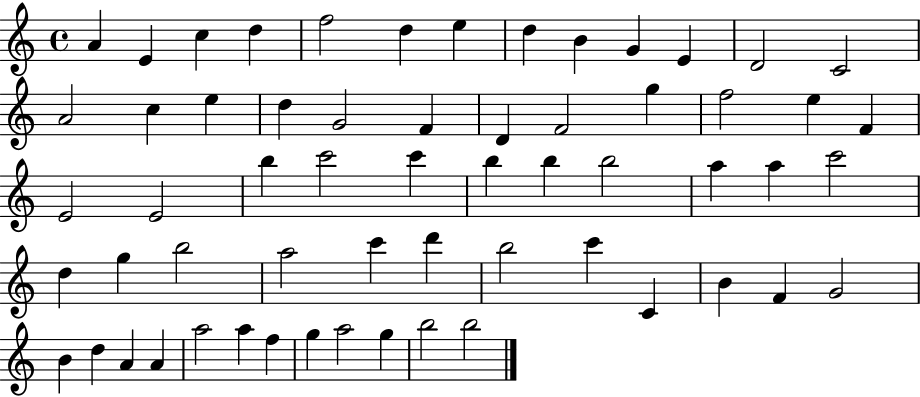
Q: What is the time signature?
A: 4/4